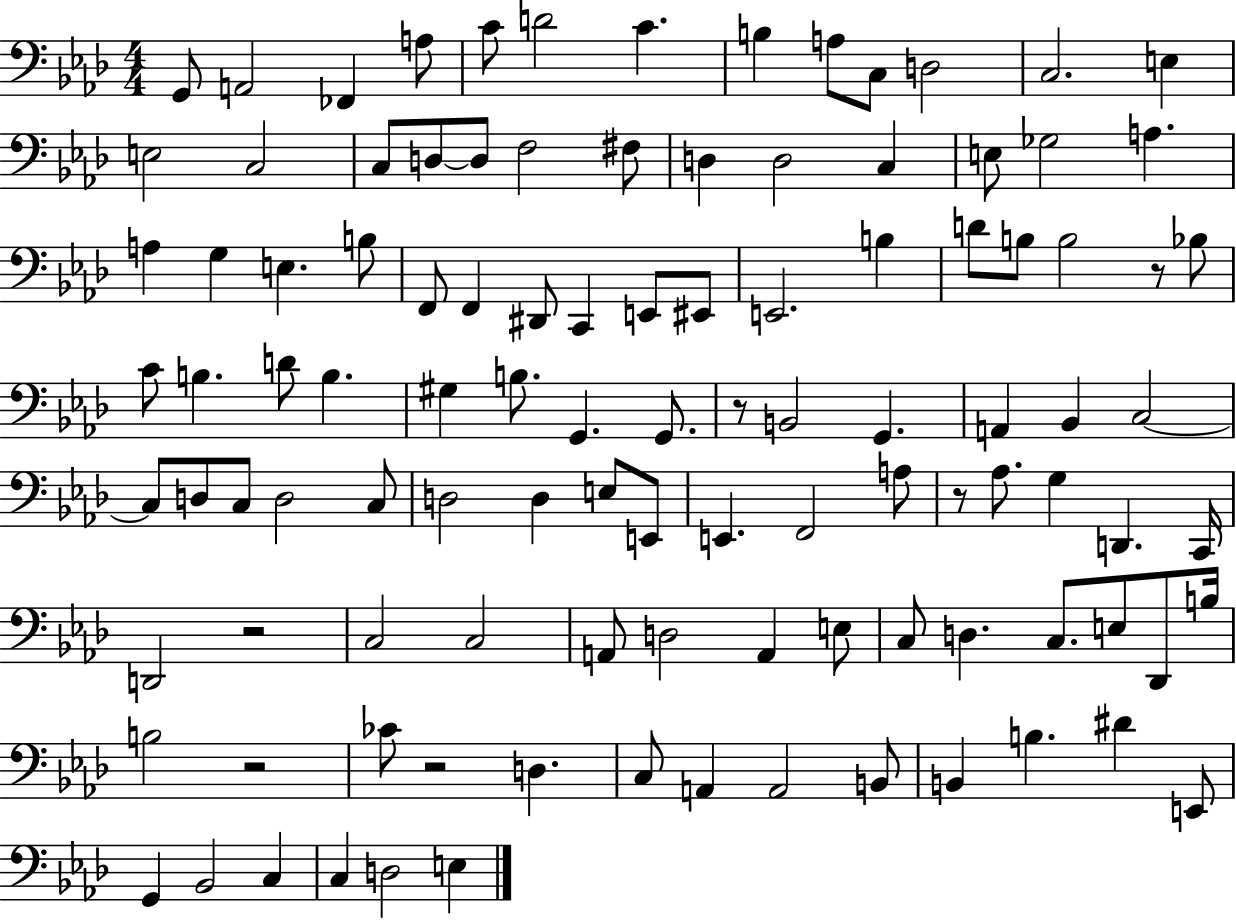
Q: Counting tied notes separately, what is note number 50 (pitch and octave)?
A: G2